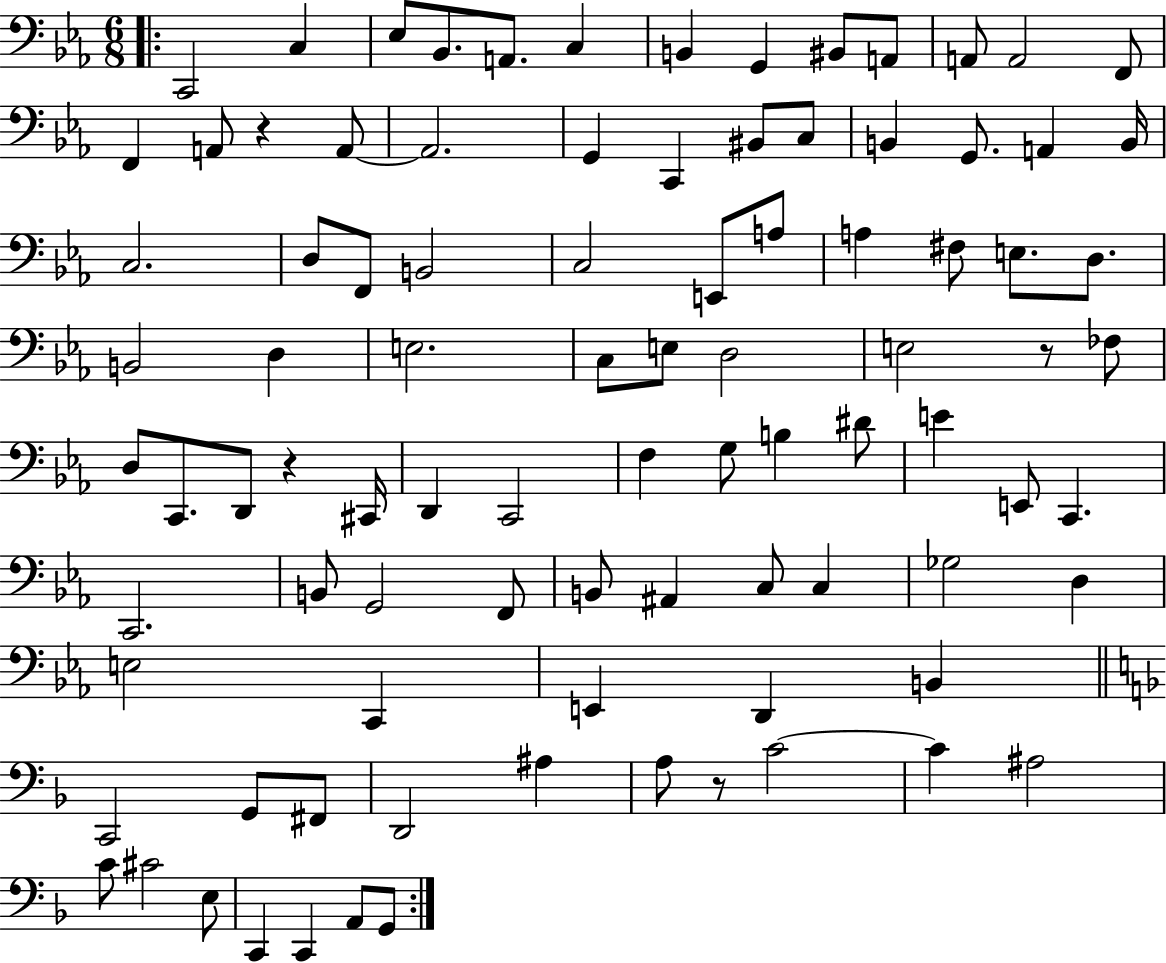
C2/h C3/q Eb3/e Bb2/e. A2/e. C3/q B2/q G2/q B#2/e A2/e A2/e A2/h F2/e F2/q A2/e R/q A2/e A2/h. G2/q C2/q B#2/e C3/e B2/q G2/e. A2/q B2/s C3/h. D3/e F2/e B2/h C3/h E2/e A3/e A3/q F#3/e E3/e. D3/e. B2/h D3/q E3/h. C3/e E3/e D3/h E3/h R/e Fb3/e D3/e C2/e. D2/e R/q C#2/s D2/q C2/h F3/q G3/e B3/q D#4/e E4/q E2/e C2/q. C2/h. B2/e G2/h F2/e B2/e A#2/q C3/e C3/q Gb3/h D3/q E3/h C2/q E2/q D2/q B2/q C2/h G2/e F#2/e D2/h A#3/q A3/e R/e C4/h C4/q A#3/h C4/e C#4/h E3/e C2/q C2/q A2/e G2/e